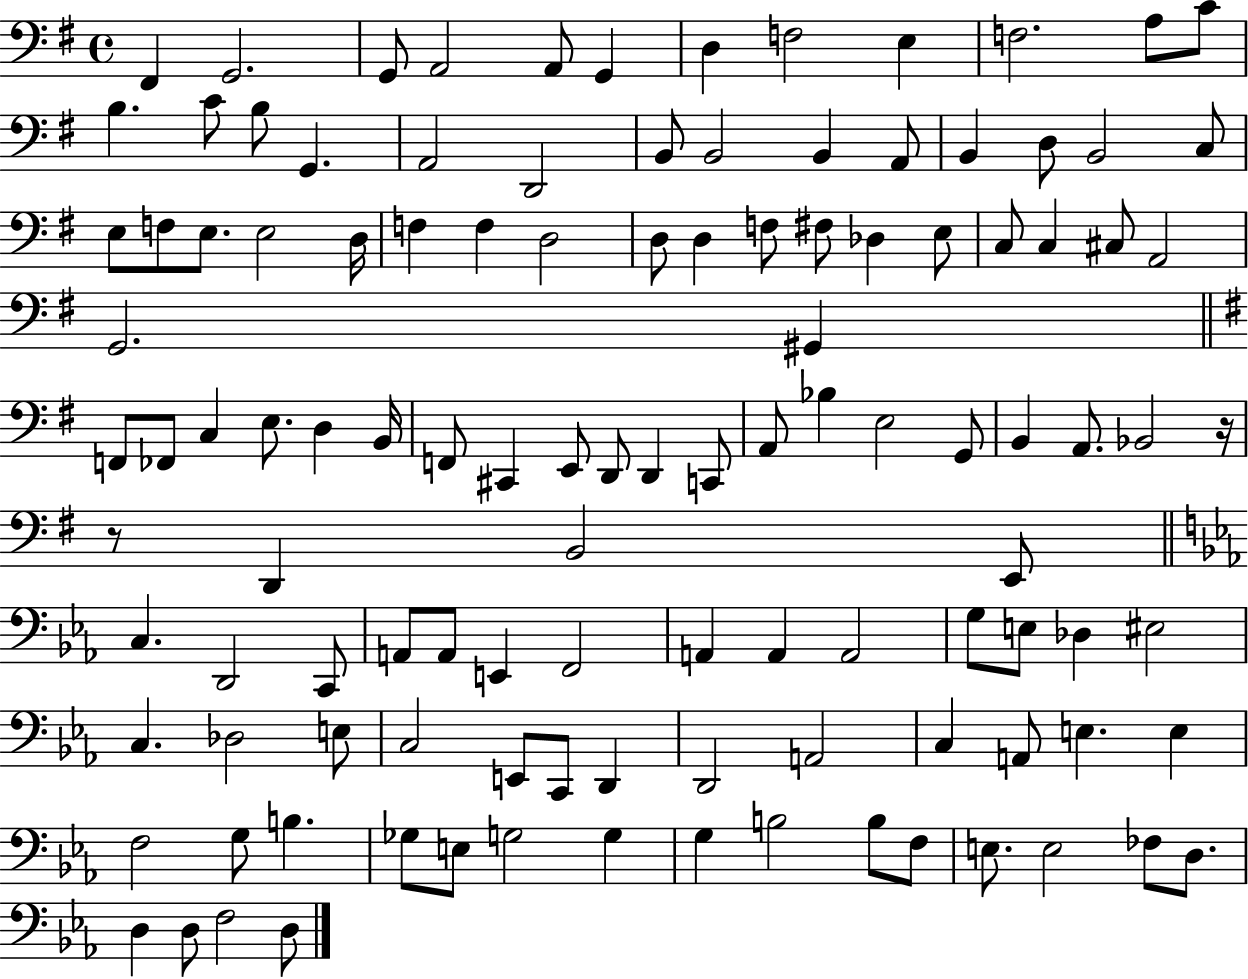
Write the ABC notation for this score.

X:1
T:
M:C
L:1/8
K:G clef=bass
F,,2 G,,6 | G,, A,,4 A,, G,,2 | D,2 =F,4 E,2 | =F,6 A, C |
B,3 C B, G,,3 | A,,4 D,,4 | B,, B,,4 B,,2 A,, | B,,2 D, B,,4 C, |
E, =F, E,3/2 E,4 D,/2 | =F,2 =F,2 D,4 | D, D,2 =F, ^F, _D,2 E, | C, C,2 ^C, A,,4 |
G,,6 ^G,,2 ||
K:G clef=bass
=F,, _F,, C,2 E,3/2 D,2 B,,/2 | =F,, ^C,,2 E,, D,, D,,2 =C,, | A,, _B,2 E,4 G,, | B,,2 A,,3/2 _B,,4 z/2 |
z D,,2 B,,4 E,, ||
K:Eb clef=bass
C,3 D,,4 C,, | =A,, =A,, =E,,2 F,,4 | =A,,2 =A,,2 =A,,4 | G, =E, _D,2 ^E,4 |
C,3 _D,4 =E, | C,4 =E,, C,, D,,2 | D,,4 =A,,4 | C,2 =A,, =E,3 =E,2 |
F,4 G, =B,3 | _G, =E, =G,4 =G,2 | G,2 =B,4 =B, F, | =E,3/2 =E,4 _F, D,3/2 |
D,2 D, F,4 D, |]